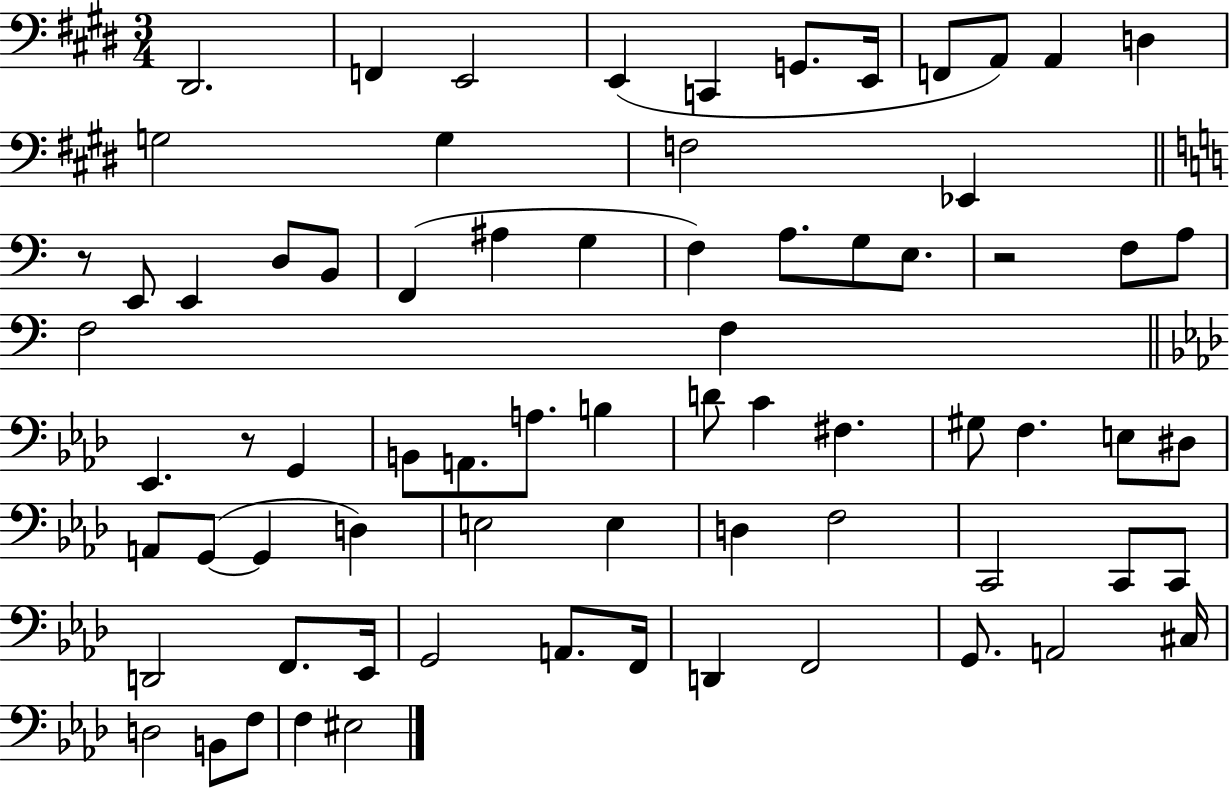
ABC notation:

X:1
T:
M:3/4
L:1/8
K:E clef=bass
D,,6 | =F,,2 E,,4 | (E,,2 =C,,2 =G,,3/2 E,,/2 | =F,, A,,) A,,2 =D,2 |
=G,4 =G,2 | =F,4 _E,,2 ||
K:C clef=bass
z E,, E,,2 D, B,, | (F,,2 ^A,2 G,2 | F,2) A,3/2 G, E,3/2 | z4 F, A, |
F,4 F,2 ||
K:Fm clef=bass
E,,3 z G,,2 | =B,, =A,,3/2 =A,3/2 =B,2 | =D C2 ^F,3 | ^G, F,3 =E, ^D, |
=A,, (G,,- G,,2 =D,2) | =E,4 =E,2 | =D,2 F,4 | C,,4 C,, C,, |
=D,,4 F,,3/2 E,,/2 | G,,4 =A,,3/2 F,,/2 | =D,,2 F,,4 | G,,3/2 =A,,4 ^C,/2 |
=D,4 =B,, F, | F,2 ^E,4 |]